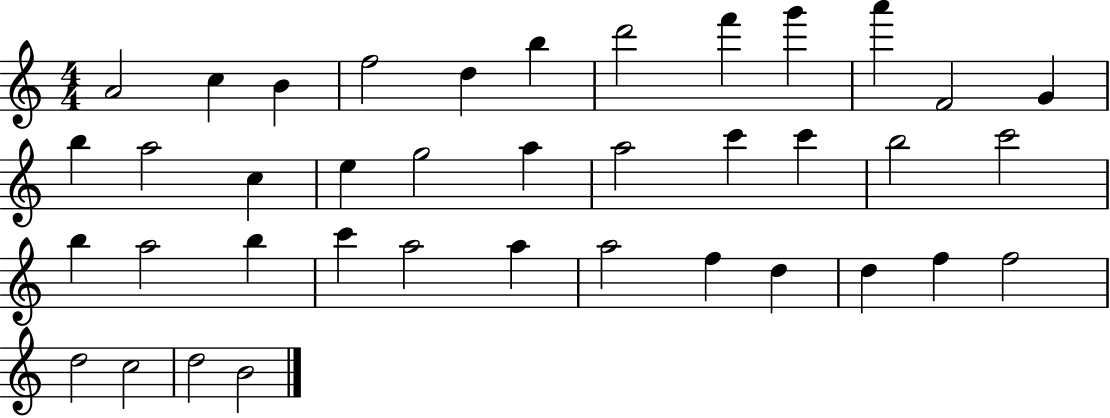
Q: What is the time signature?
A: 4/4